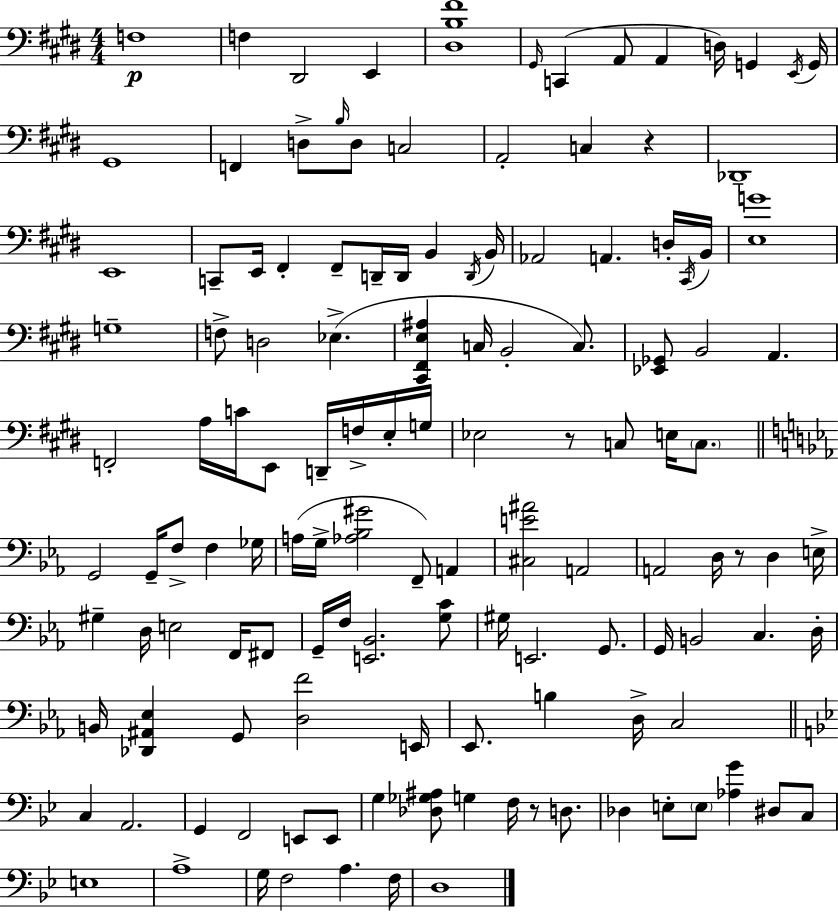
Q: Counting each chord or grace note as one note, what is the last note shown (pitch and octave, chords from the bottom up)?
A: D3